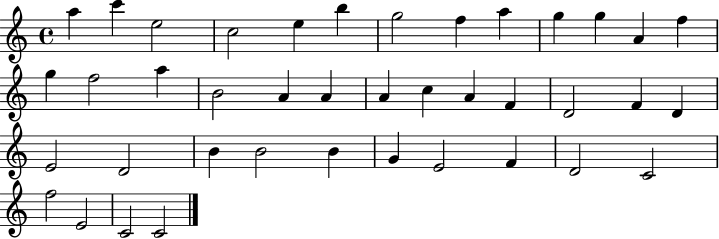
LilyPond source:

{
  \clef treble
  \time 4/4
  \defaultTimeSignature
  \key c \major
  a''4 c'''4 e''2 | c''2 e''4 b''4 | g''2 f''4 a''4 | g''4 g''4 a'4 f''4 | \break g''4 f''2 a''4 | b'2 a'4 a'4 | a'4 c''4 a'4 f'4 | d'2 f'4 d'4 | \break e'2 d'2 | b'4 b'2 b'4 | g'4 e'2 f'4 | d'2 c'2 | \break f''2 e'2 | c'2 c'2 | \bar "|."
}